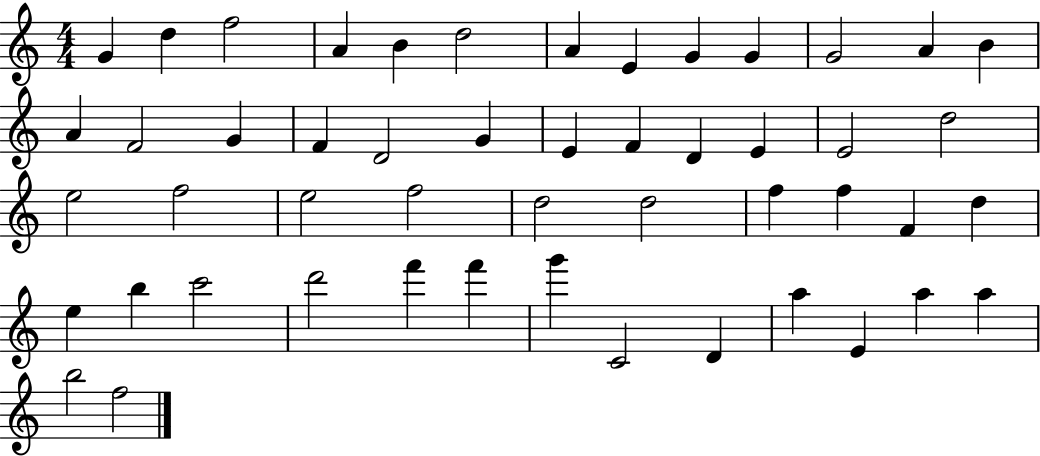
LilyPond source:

{
  \clef treble
  \numericTimeSignature
  \time 4/4
  \key c \major
  g'4 d''4 f''2 | a'4 b'4 d''2 | a'4 e'4 g'4 g'4 | g'2 a'4 b'4 | \break a'4 f'2 g'4 | f'4 d'2 g'4 | e'4 f'4 d'4 e'4 | e'2 d''2 | \break e''2 f''2 | e''2 f''2 | d''2 d''2 | f''4 f''4 f'4 d''4 | \break e''4 b''4 c'''2 | d'''2 f'''4 f'''4 | g'''4 c'2 d'4 | a''4 e'4 a''4 a''4 | \break b''2 f''2 | \bar "|."
}